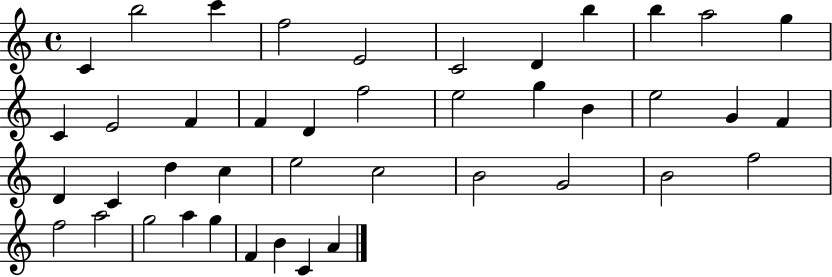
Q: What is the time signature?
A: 4/4